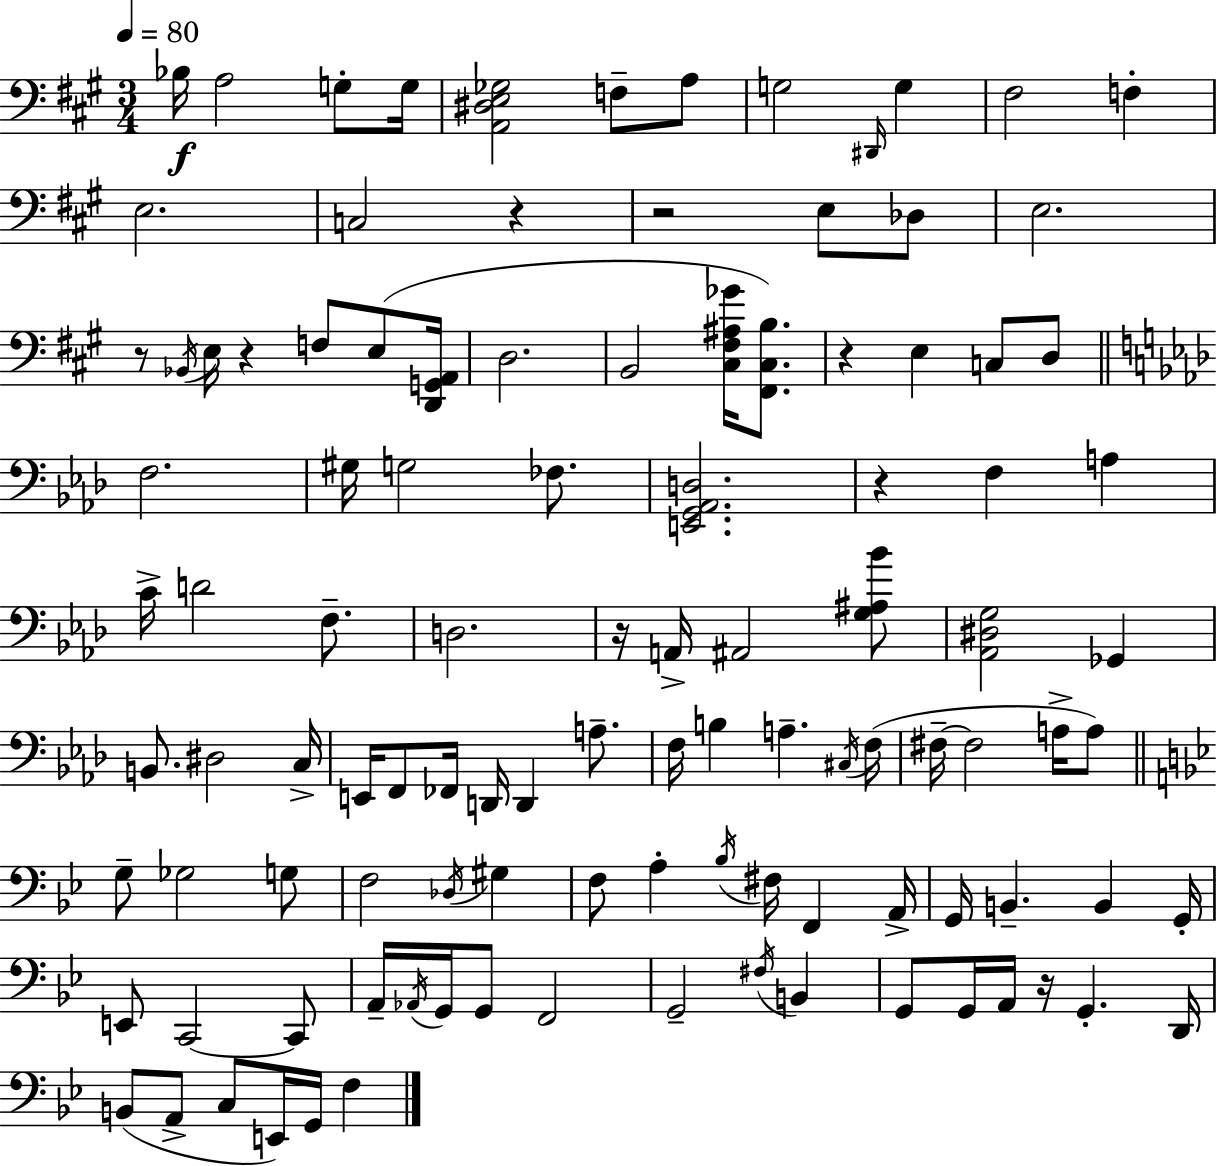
Bb3/s A3/h G3/e G3/s [A2,D#3,E3,Gb3]/h F3/e A3/e G3/h {D#2/s} G3/q F#3/h F3/q E3/h. C3/h R/q R/h E3/e Db3/e E3/h. R/e {Bb2/s} E3/s R/q F3/e E3/e [D2,G2,A2]/s D3/h. B2/h [C#3,F#3,A#3,Gb4]/s [F#2,C#3,B3]/e. R/q E3/q C3/e D3/e F3/h. G#3/s G3/h Fb3/e. [E2,G2,Ab2,D3]/h. R/q F3/q A3/q C4/s D4/h F3/e. D3/h. R/s A2/s A#2/h [G3,A#3,Bb4]/e [Ab2,D#3,G3]/h Gb2/q B2/e. D#3/h C3/s E2/s F2/e Fb2/s D2/s D2/q A3/e. F3/s B3/q A3/q. {C#3/s} F3/s F#3/s F#3/h A3/s A3/e G3/e Gb3/h G3/e F3/h {Db3/s} G#3/q F3/e A3/q {Bb3/s} F#3/s F2/q A2/s G2/s B2/q. B2/q G2/s E2/e C2/h C2/e A2/s {Ab2/s} G2/s G2/e F2/h G2/h {F#3/s} B2/q G2/e G2/s A2/s R/s G2/q. D2/s B2/e A2/e C3/e E2/s G2/s F3/q